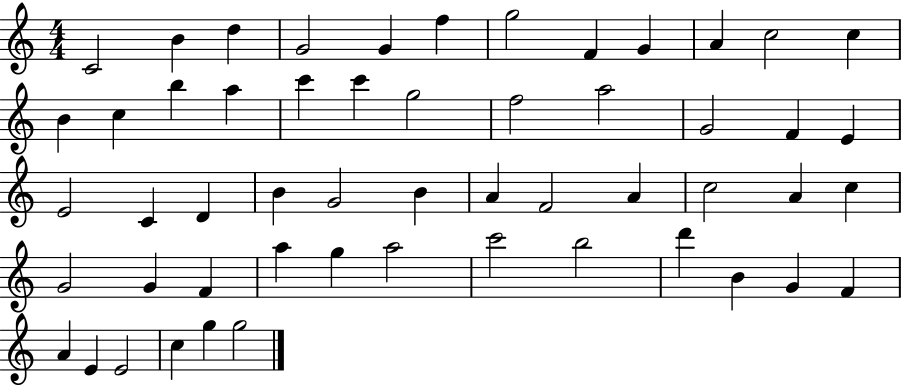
{
  \clef treble
  \numericTimeSignature
  \time 4/4
  \key c \major
  c'2 b'4 d''4 | g'2 g'4 f''4 | g''2 f'4 g'4 | a'4 c''2 c''4 | \break b'4 c''4 b''4 a''4 | c'''4 c'''4 g''2 | f''2 a''2 | g'2 f'4 e'4 | \break e'2 c'4 d'4 | b'4 g'2 b'4 | a'4 f'2 a'4 | c''2 a'4 c''4 | \break g'2 g'4 f'4 | a''4 g''4 a''2 | c'''2 b''2 | d'''4 b'4 g'4 f'4 | \break a'4 e'4 e'2 | c''4 g''4 g''2 | \bar "|."
}